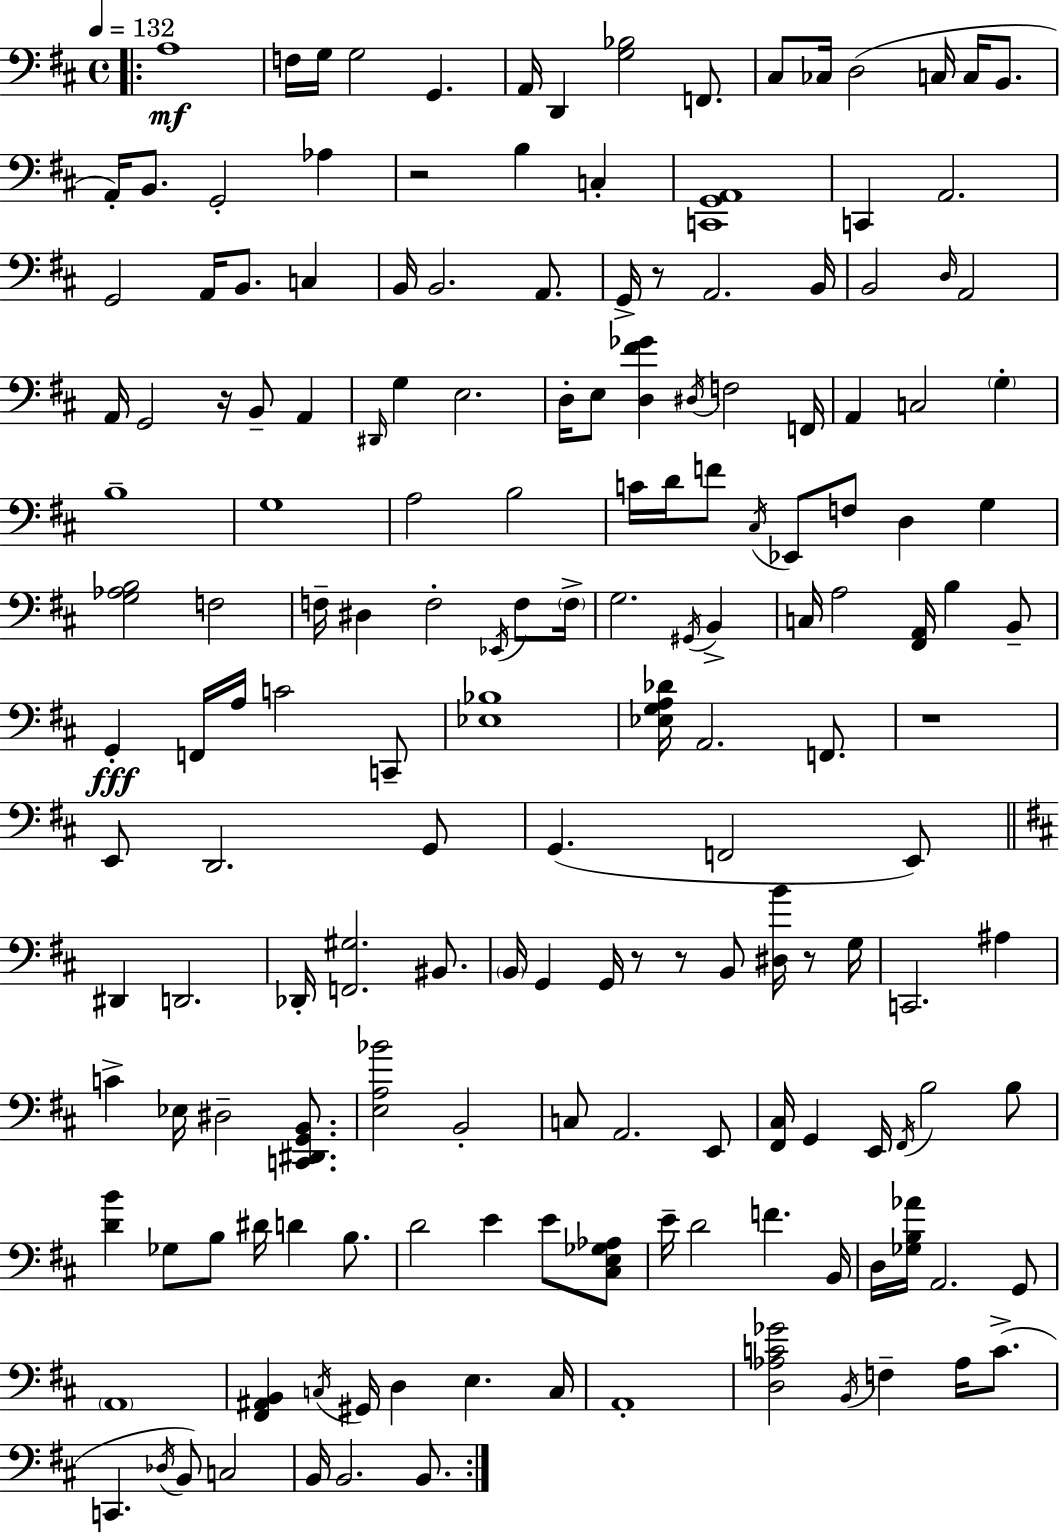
A3/w F3/s G3/s G3/h G2/q. A2/s D2/q [G3,Bb3]/h F2/e. C#3/e Cb3/s D3/h C3/s C3/s B2/e. A2/s B2/e. G2/h Ab3/q R/h B3/q C3/q [C2,G2,A2]/w C2/q A2/h. G2/h A2/s B2/e. C3/q B2/s B2/h. A2/e. G2/s R/e A2/h. B2/s B2/h {D3/s} A2/h A2/s G2/h R/s B2/e A2/q {D#2/s} G3/q E3/h. D3/s E3/e [D3,F#4,Gb4]/q {D#3/s} F3/h F2/s A2/q C3/h G3/q B3/w G3/w A3/h B3/h C4/s D4/s F4/e {C#3/s} Eb2/e F3/e D3/q G3/q [G3,Ab3,B3]/h F3/h F3/s D#3/q F3/h {Eb2/s} F3/e F3/s G3/h. {G#2/s} B2/q C3/s A3/h [F#2,A2]/s B3/q B2/e G2/q F2/s A3/s C4/h C2/e [Eb3,Bb3]/w [Eb3,G3,A3,Db4]/s A2/h. F2/e. R/w E2/e D2/h. G2/e G2/q. F2/h E2/e D#2/q D2/h. Db2/s [F2,G#3]/h. B#2/e. B2/s G2/q G2/s R/e R/e B2/e [D#3,B4]/s R/e G3/s C2/h. A#3/q C4/q Eb3/s D#3/h [C2,D#2,G2,B2]/e. [E3,A3,Bb4]/h B2/h C3/e A2/h. E2/e [F#2,C#3]/s G2/q E2/s {F#2/s} B3/h B3/e [D4,B4]/q Gb3/e B3/e D#4/s D4/q B3/e. D4/h E4/q E4/e [C#3,E3,Gb3,Ab3]/e E4/s D4/h F4/q. B2/s D3/s [Gb3,B3,Ab4]/s A2/h. G2/e A2/w [F#2,A#2,B2]/q {C3/s} G#2/s D3/q E3/q. C3/s A2/w [D3,Ab3,C4,Gb4]/h {B2/s} F3/q Ab3/s C4/e. C2/q. {Db3/s} B2/e C3/h B2/s B2/h. B2/e.